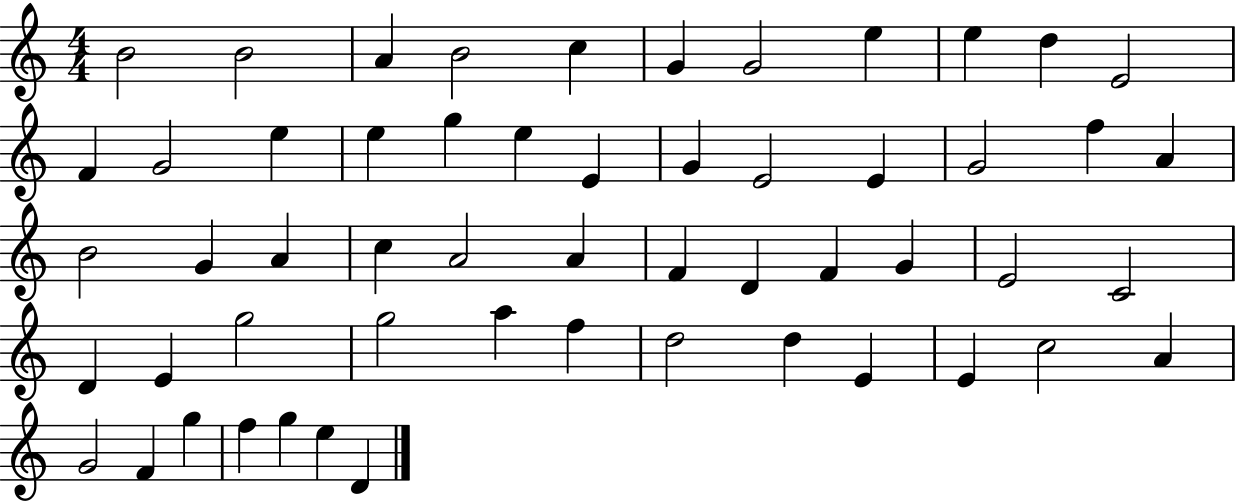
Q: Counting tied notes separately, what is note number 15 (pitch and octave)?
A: E5